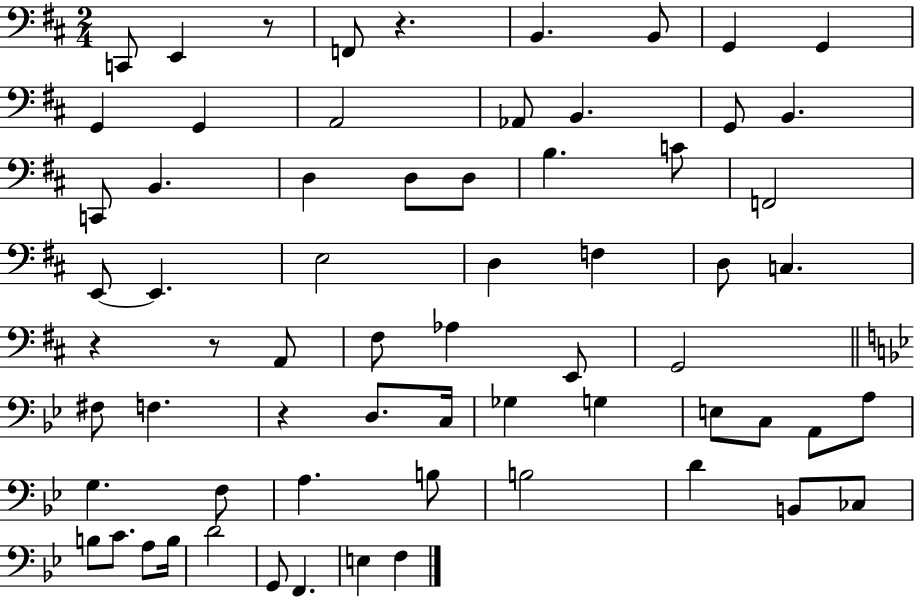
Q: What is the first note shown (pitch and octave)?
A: C2